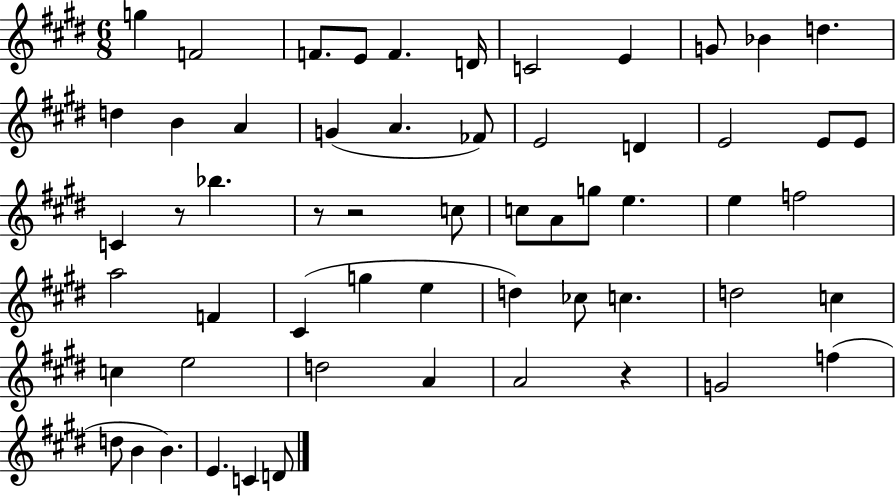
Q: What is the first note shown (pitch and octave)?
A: G5